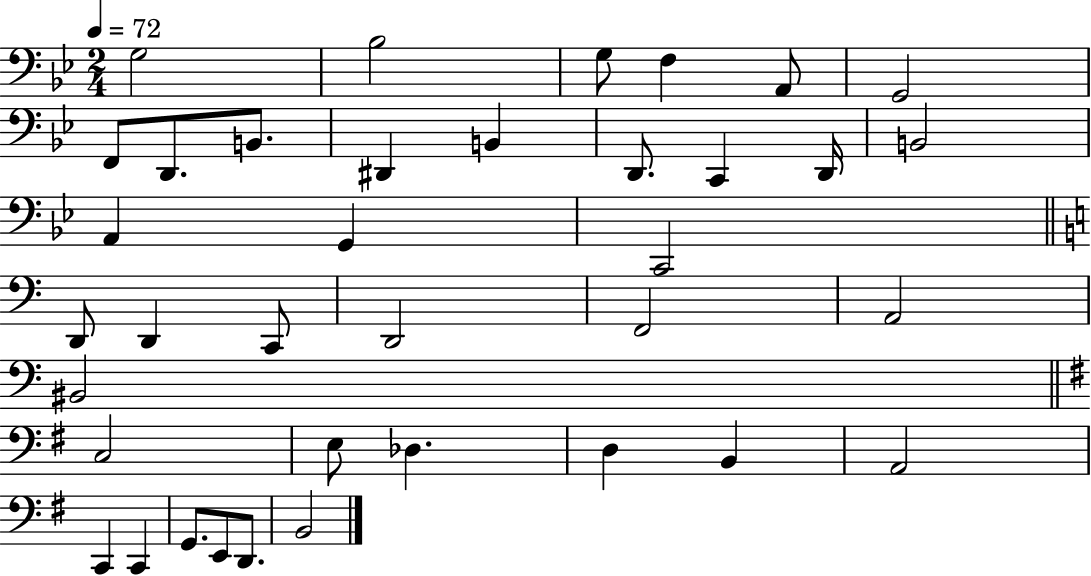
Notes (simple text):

G3/h Bb3/h G3/e F3/q A2/e G2/h F2/e D2/e. B2/e. D#2/q B2/q D2/e. C2/q D2/s B2/h A2/q G2/q C2/h D2/e D2/q C2/e D2/h F2/h A2/h B#2/h C3/h E3/e Db3/q. D3/q B2/q A2/h C2/q C2/q G2/e. E2/e D2/e. B2/h